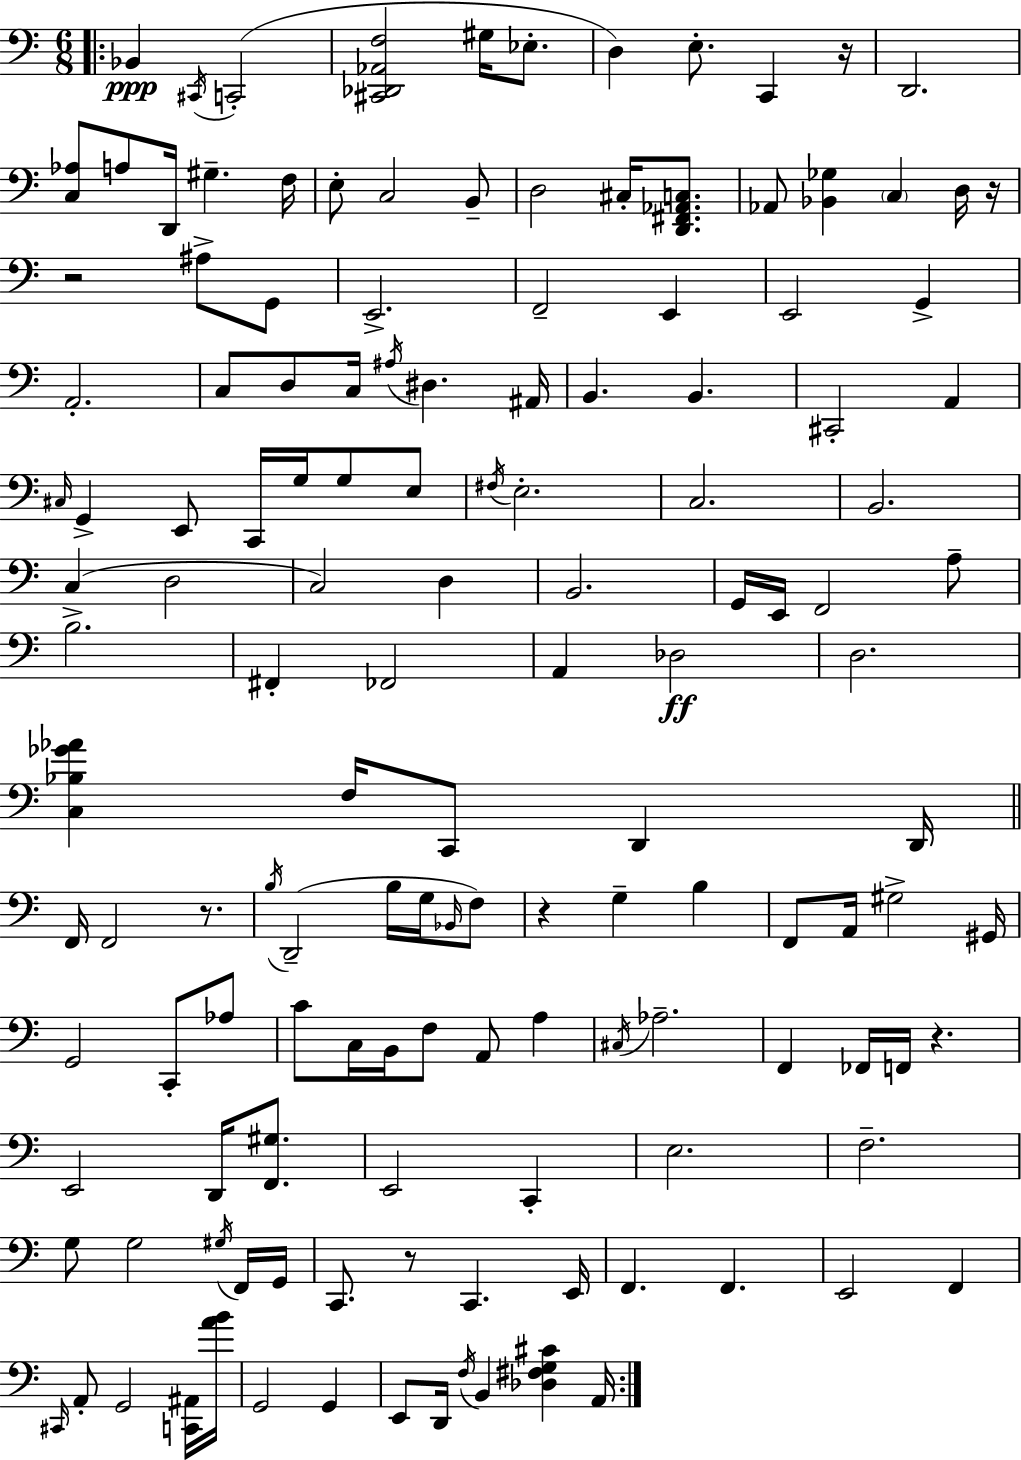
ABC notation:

X:1
T:
M:6/8
L:1/8
K:Am clef=bass
|: !ppp!_B,,2 {/^C,,/2} (.=C,,4 | [^C,,_D,,_A,,F,]4 ^G,/2 ._E,3/2 | D,2) .E,3/2 C,,2 z/2 | D,,6 |
[C,_A,] =A, D,,/2 !tenuto!^G,3 F,/2 | .E, C,4 !tenuto!B,, | D,4 .^C,/2 [D,,^F,,_A,,=C,]3/2 | _A,, [_B,,_G,]2 C,2 D,/2 z/2 |
z4 !accent!^A, G,, | !accent!E,,6 | !tenuto!F,,4 E,,2 | E,,4 !accent!G,,2 |
.A,,6 | C, D, C,/2 {/^A,/2} ^D,3 ^A,,/2 | B,,3 B,,3 | .^C,,4 A,,2 |
{^C,/2} !accent!G,,2 E,, =C,,/2 G,/2 G, E, | {/^F,/2} .E,6 | C,6 | B,,6 |
(!accent!C,2 D,4 | C,4) D,2 | B,,6 | G,,/2 E,,/2 F,,4 !tenuto!A, |
B,6 | .^F,,2 _F,,4 | A,,2 !ff!_D,4 | D,6 |
[C,_B,_G_A]2 F,/2 C,, D,,2 D,,/2 ||
K:C clef=bass
F,,/2 F,,4 z3/2 | {/B,/2} (!tenuto!D,,4 B,/2 G,/2 {_B,,/2} F,) | z2 !tenuto!G,2 B,2 | F,, A,,/2 !accent!^G,4 ^G,,/2 |
G,,4 .C,, _A, | C C,/2 B,,/2 F, A,, A,2 | {/^C,/2} !tenuto!_A,6 | F,,2 _F,,/2 =F,,/2 z3 |
E,,4 D,,/2 [F,,^G,]3/2 | E,,4 .C,,2 | E,6 | !tenuto!F,6 |
G, G,4 {/^G,/2} F,,/2 =G,,/2 | C,,3/2 z C,,3 E,,/2 | F,,3 F,,3 | E,,4 F,,2 |
{^C,,/2} .A,, G,,4 [=C,,^A,,]/2 [=AB]/2 | G,,4 G,,2 | E,, D,,/2 {/F,/2} B,,2 [_D,^F,G,^C]2 A,,/2 :|